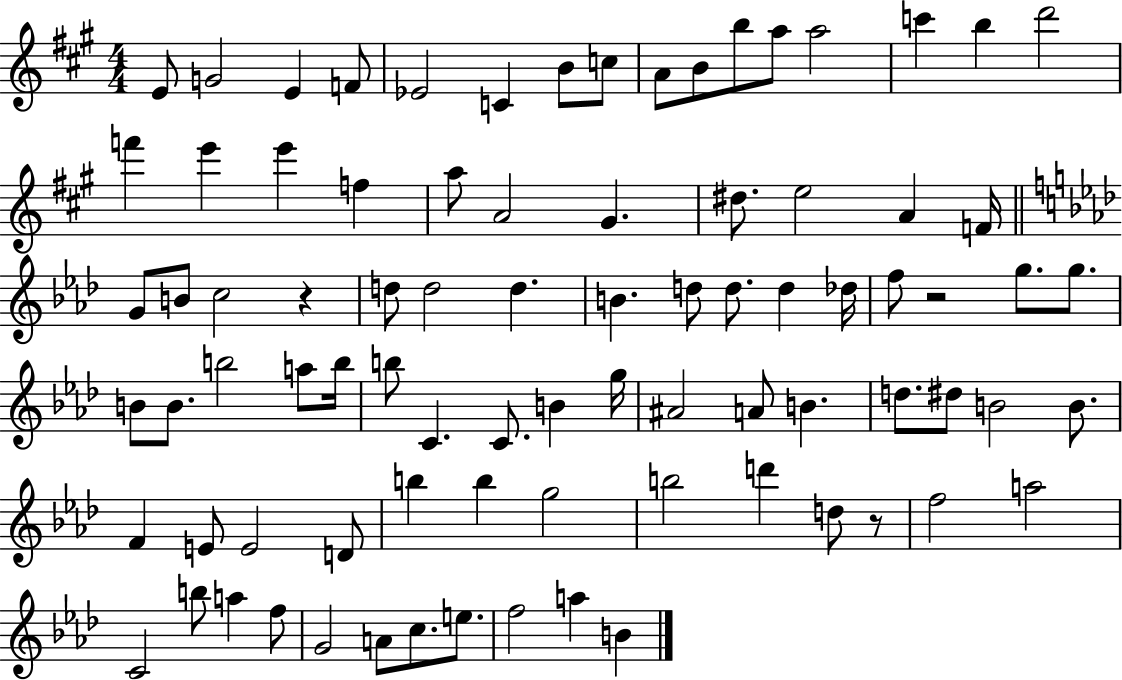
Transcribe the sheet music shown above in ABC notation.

X:1
T:
M:4/4
L:1/8
K:A
E =G4 E2 =F | _E4 =C2 B =c | A B b a a4 | =c'2 b2 d'4 |
=f'2 e'2 e'2 =f2 | a A4 G3 | ^d3/2 e4 A2 =F/2 ||
K:Ab
G =B c4 z2 | =d =d4 =d3 | =B3 =d =d3/2 =d2 _d/2 | f z4 g3/2 g3/2 |
=B =B3/2 =b4 =a =b/2 | =b C3 C3/2 =B2 g/2 | ^A4 =A =B3 | =d3/2 ^d =B4 =B3/2 |
F2 =E =E4 =D | =b2 =b2 g4 | =b4 =d'2 =d z | f4 =a4 |
C4 =b =a2 f | G4 =A c3/2 =e3/2 | f4 =a2 =B2 |]